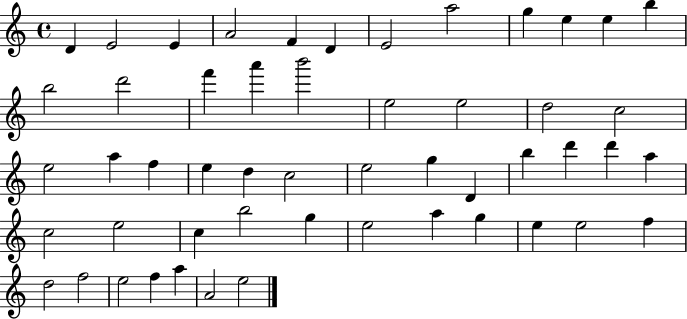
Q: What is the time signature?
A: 4/4